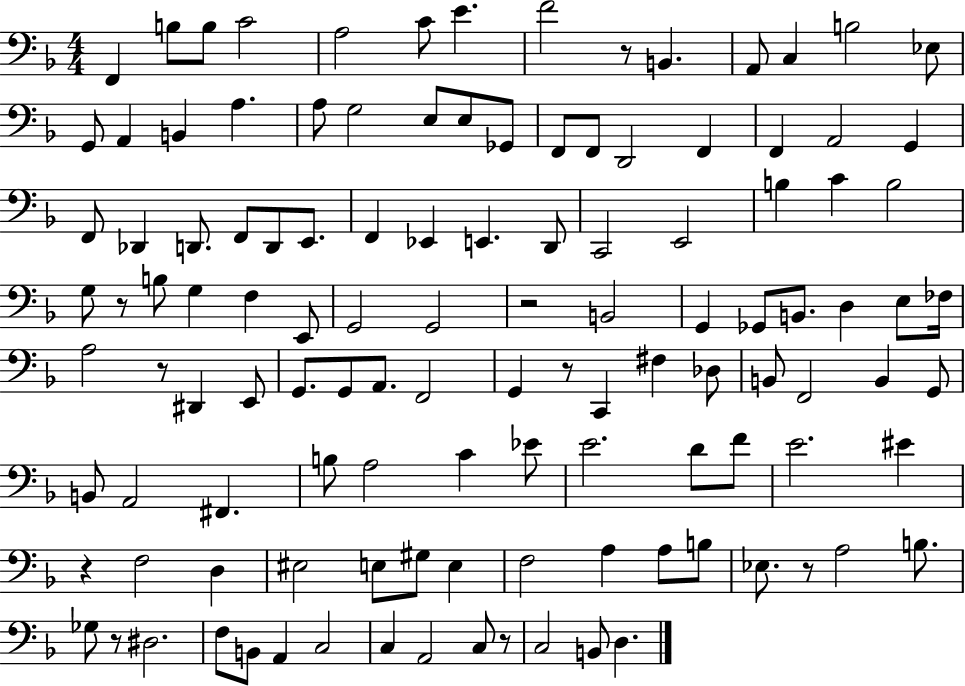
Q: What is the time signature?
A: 4/4